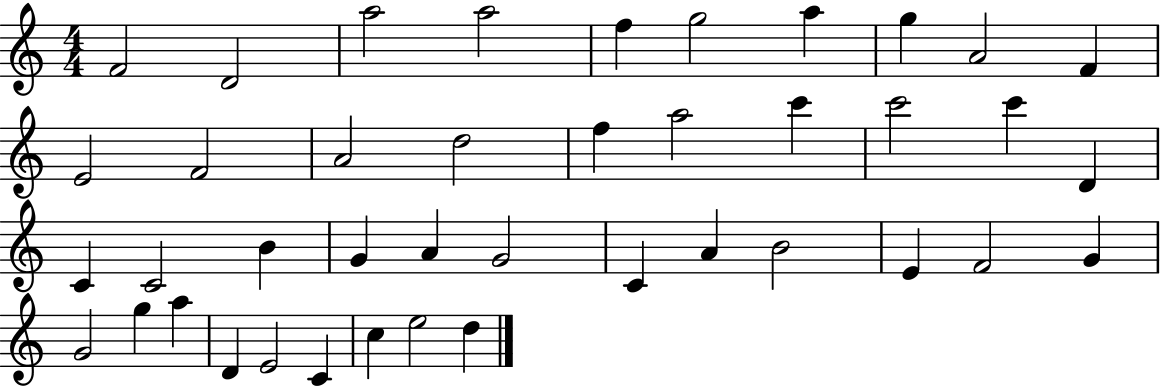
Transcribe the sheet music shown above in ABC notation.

X:1
T:
M:4/4
L:1/8
K:C
F4 D4 | a4 a4 | f2 g4 a2 | g2 A4 F2 |
E4 F4 | A4 d4 | f2 a4 c'2 | c'4 c'2 D2 |
C2 C4 B2 | G2 A2 G4 | C2 A2 B4 | E2 F4 G2 |
G4 g2 a2 | D2 E4 C2 | c2 e4 d2 |]